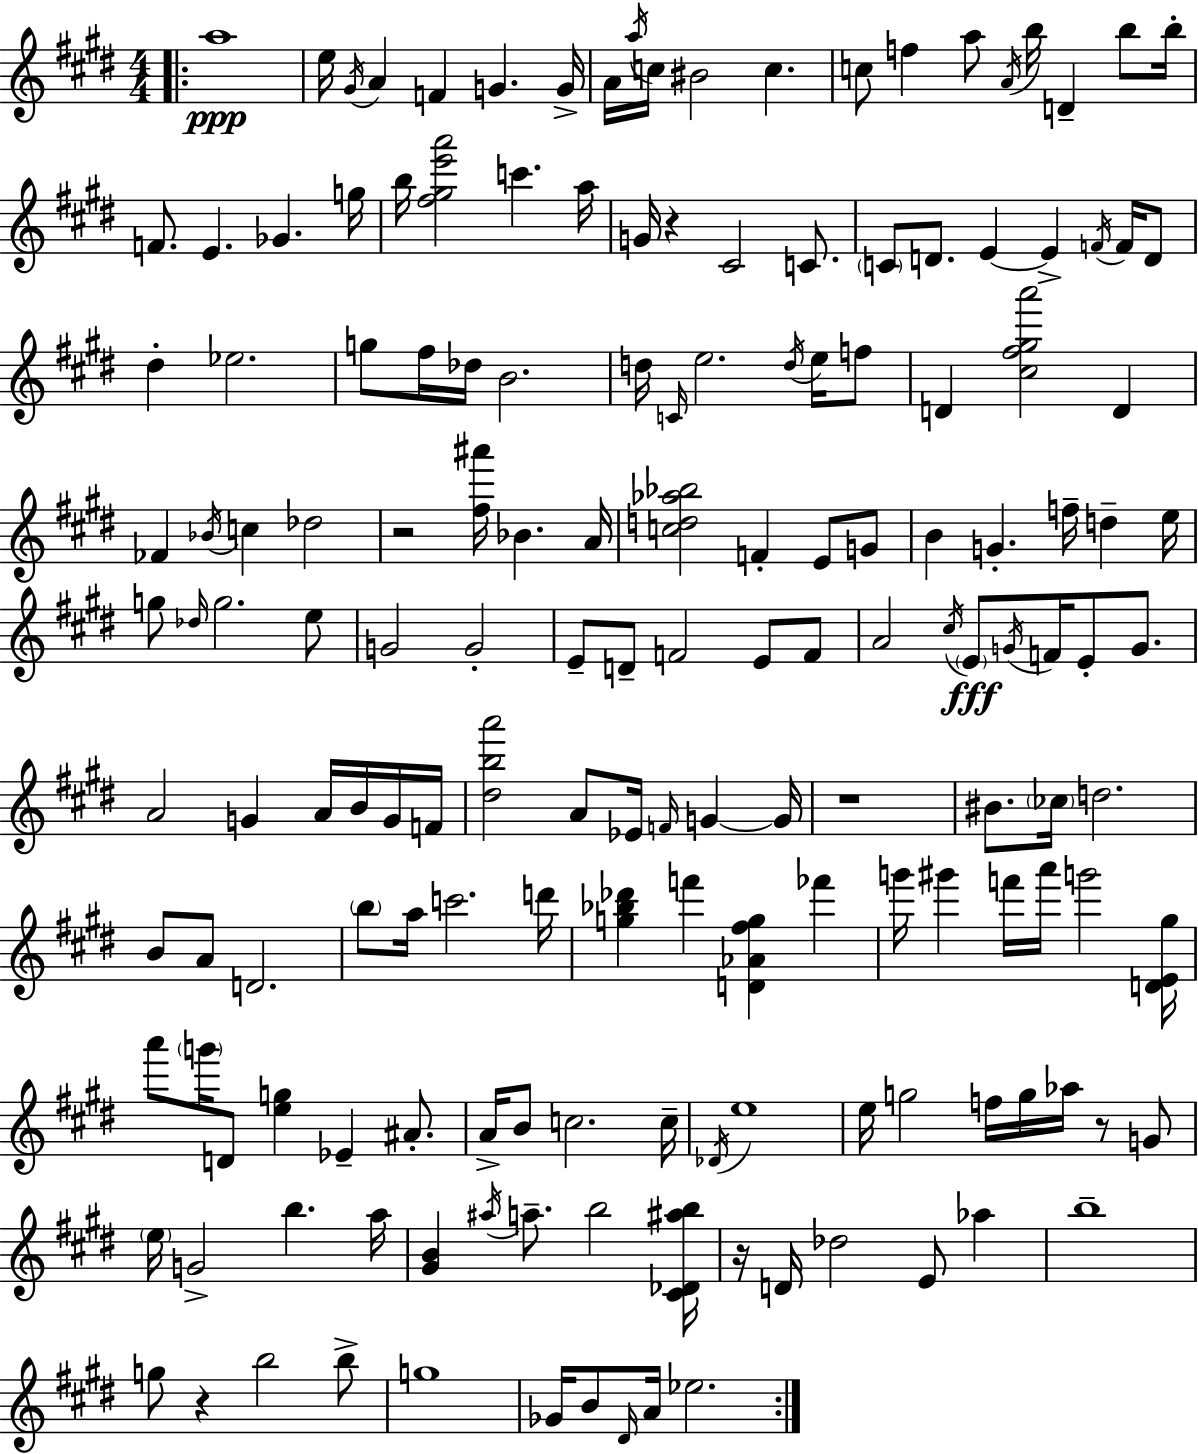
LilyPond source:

{
  \clef treble
  \numericTimeSignature
  \time 4/4
  \key e \major
  \repeat volta 2 { \bar ".|:" a''1\ppp | e''16 \acciaccatura { gis'16 } a'4 f'4 g'4. g'16-> | a'16 \acciaccatura { a''16 } c''16 bis'2 c''4. | c''8 f''4 a''8 \acciaccatura { a'16 } b''16 d'4-- b''8 b''16-. | \break f'8. e'4. ges'4. g''16 | b''16 <fis'' gis'' e''' a'''>2 c'''4. a''16 | g'16 r4 cis'2 c'8. | \parenthesize c'8 d'8. e'4~ e'4-> \acciaccatura { f'16 } f'16 d'8 | \break dis''4-. ees''2. | g''8 fis''16 des''16 b'2. | d''16 \grace { c'16 } e''2. \acciaccatura { d''16 } e''16 f''8 | d'4 <cis'' fis'' gis'' a'''>2 d'4 | \break fes'4 \acciaccatura { bes'16 } c''4 des''2 | r2 <fis'' ais'''>16 bes'4. a'16 | <c'' d'' aes'' bes''>2 f'4-. e'8 g'8 | b'4 g'4.-. f''16-- d''4-- e''16 | \break g''8 \grace { des''16 } g''2. e''8 | g'2 g'2-. | e'8-- d'8-- f'2 e'8 f'8 | a'2 \acciaccatura { cis''16 }\fff \parenthesize e'8 \acciaccatura { g'16 } f'16 e'8-. g'8. | \break a'2 g'4 a'16 b'16 g'16 f'16 | <dis'' b'' a'''>2 a'8 ees'16 \grace { f'16 } g'4~ g'16 | r1 | bis'8. \parenthesize ces''16 d''2. | \break b'8 a'8 d'2. | \parenthesize b''8 a''16 c'''2. d'''16 | <g'' bes'' des'''>4 f'''4 <d' aes' fis'' g''>4 fes'''4 | g'''16 gis'''4 f'''16 a'''16 g'''2 <d' e' gis''>16 | \break a'''8 \parenthesize g'''16 d'8 <e'' g''>4 ees'4-- ais'8.-. | a'16-> b'8 c''2. c''16-- | \acciaccatura { des'16 } e''1 | e''16 g''2 f''16 g''16 aes''16 r8 g'8 | \break \parenthesize e''16 g'2-> b''4. a''16 | <gis' b'>4 \acciaccatura { ais''16 } a''8.-- b''2 <cis' des' ais'' b''>16 | r16 d'16 des''2 e'8 aes''4 | b''1-- | \break g''8 r4 b''2 b''8-> | g''1 | ges'16 b'8 \grace { dis'16 } a'16 ees''2. | }
}